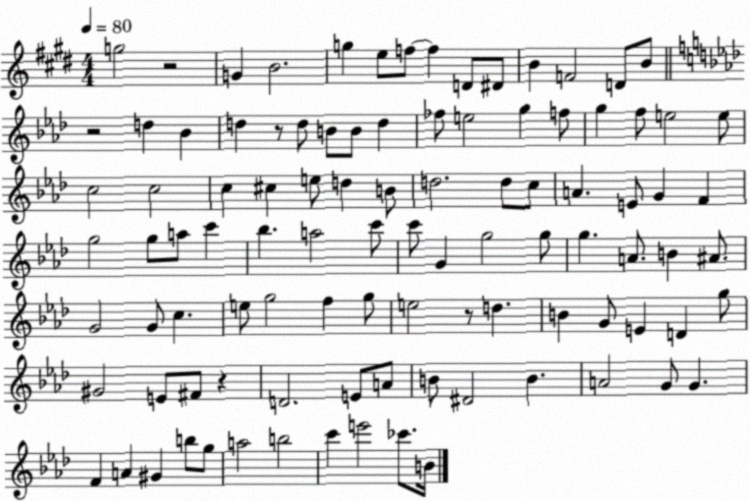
X:1
T:
M:4/4
L:1/8
Q:1/4=80
K:E
=g4 z4 | =G2 B6 | =g2 e =f- =f2 =D ^D | B2 =F4 =D B ||
K:Ab
z4 =d2 B2 | =d2 z =d =B =B =d2 | _f =e4 g2 =f | g2 f =e4 =e |
c4 c4 | c2 ^c2 =e =d2 =B | =d6 =d c | =A3 =E G2 F2 |
g4 g =a c'2 | b3 =a4 c' | c' G2 g4 g | g3 =A3/2 =B2 ^A3/2 |
G4 G c3 | =e g4 f2 g | =e4 z =d3 | =B2 G =E2 =D2 g |
^G4 =E ^F z2 | =D6 =E =A | =B ^D4 =B3 | =A4 G G3 |
F2 =A2 ^G2 =b =g | =a4 =b4 | c'2 =e'4 _c'3/2 =B/2 |]